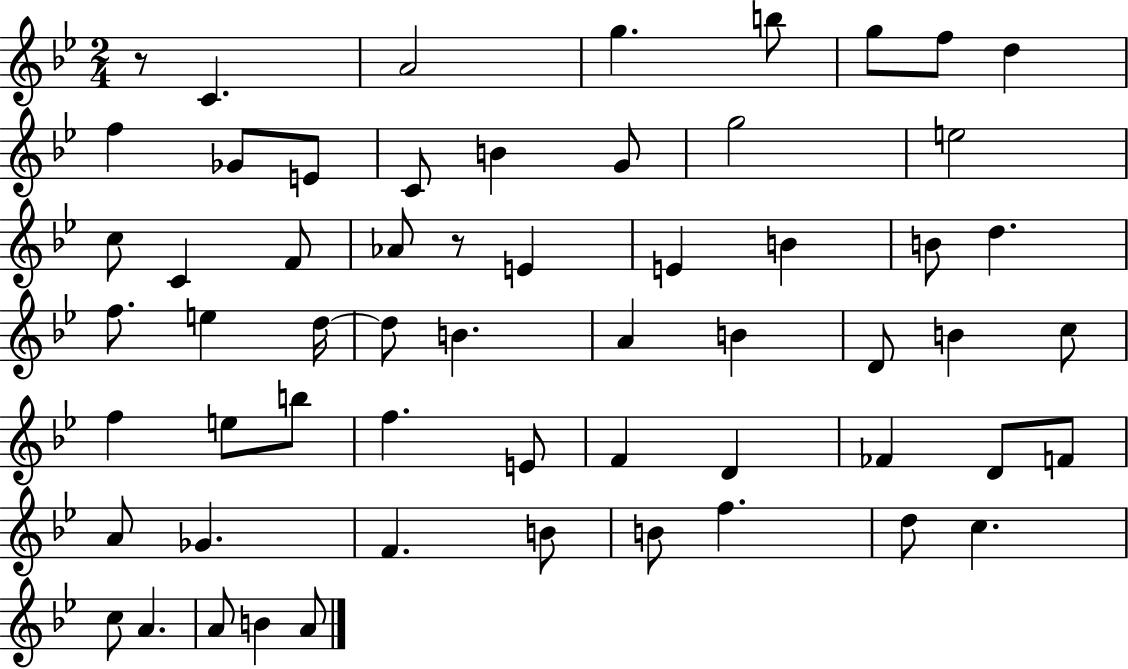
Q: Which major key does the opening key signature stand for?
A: Bb major